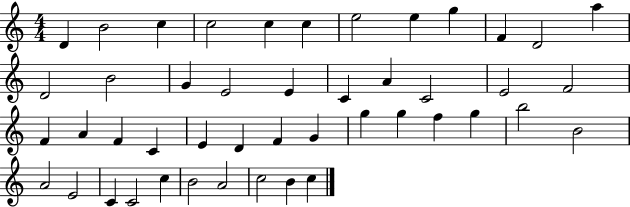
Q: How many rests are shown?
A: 0